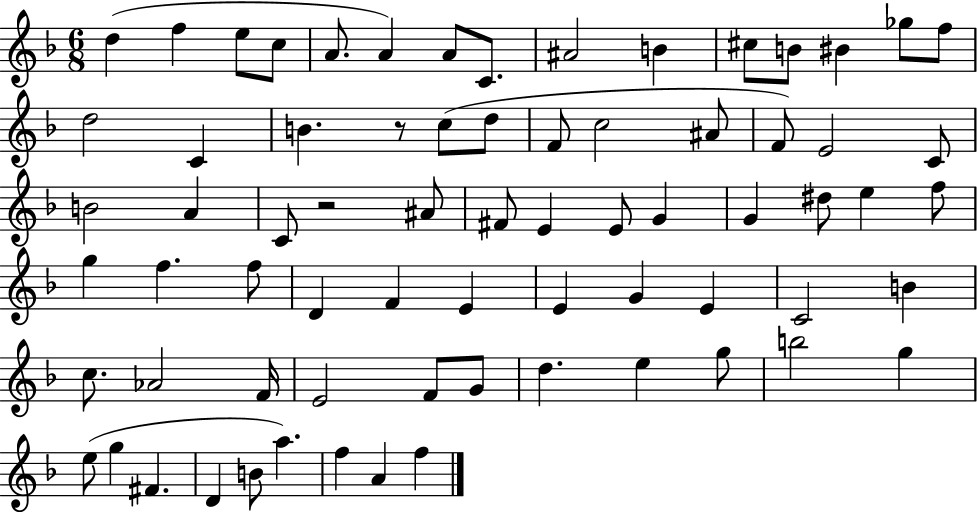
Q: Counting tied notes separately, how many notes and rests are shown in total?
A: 71